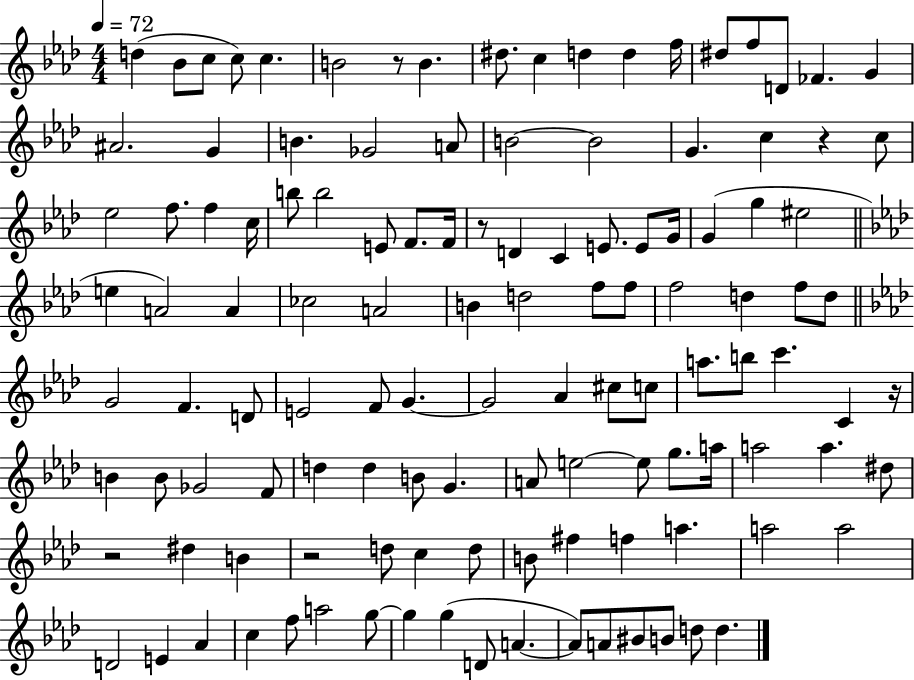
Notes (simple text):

D5/q Bb4/e C5/e C5/e C5/q. B4/h R/e B4/q. D#5/e. C5/q D5/q D5/q F5/s D#5/e F5/e D4/e Fb4/q. G4/q A#4/h. G4/q B4/q. Gb4/h A4/e B4/h B4/h G4/q. C5/q R/q C5/e Eb5/h F5/e. F5/q C5/s B5/e B5/h E4/e F4/e. F4/s R/e D4/q C4/q E4/e. E4/e G4/s G4/q G5/q E#5/h E5/q A4/h A4/q Cb5/h A4/h B4/q D5/h F5/e F5/e F5/h D5/q F5/e D5/e G4/h F4/q. D4/e E4/h F4/e G4/q. G4/h Ab4/q C#5/e C5/e A5/e. B5/e C6/q. C4/q R/s B4/q B4/e Gb4/h F4/e D5/q D5/q B4/e G4/q. A4/e E5/h E5/e G5/e. A5/s A5/h A5/q. D#5/e R/h D#5/q B4/q R/h D5/e C5/q D5/e B4/e F#5/q F5/q A5/q. A5/h A5/h D4/h E4/q Ab4/q C5/q F5/e A5/h G5/e G5/q G5/q D4/e A4/q. A4/e A4/e B#4/e B4/e D5/e D5/q.